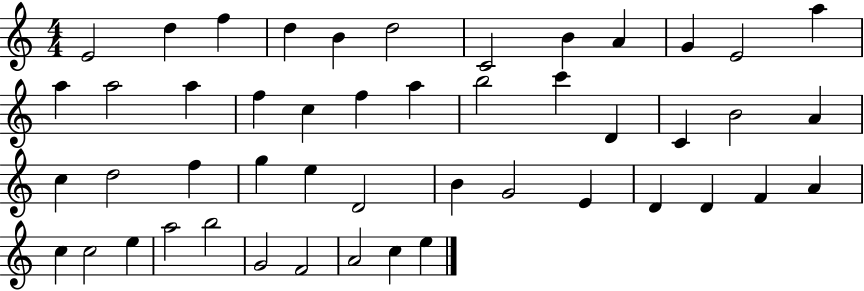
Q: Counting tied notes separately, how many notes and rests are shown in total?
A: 48